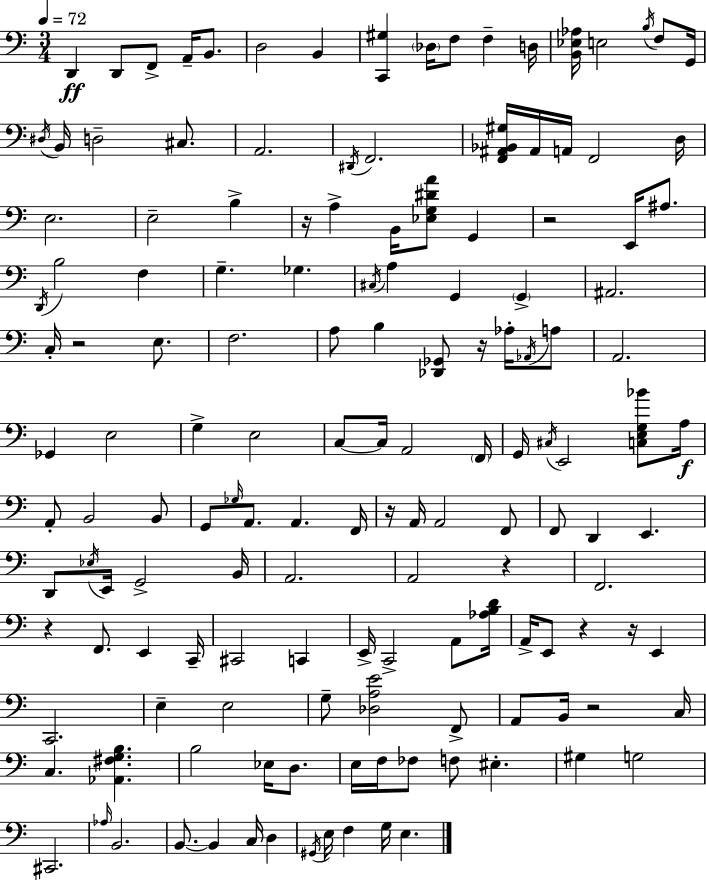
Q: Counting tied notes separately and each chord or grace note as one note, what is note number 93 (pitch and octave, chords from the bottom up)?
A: F2